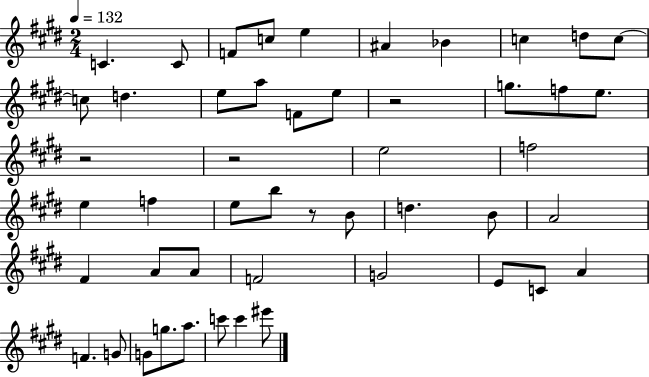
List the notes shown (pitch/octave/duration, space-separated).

C4/q. C4/e F4/e C5/e E5/q A#4/q Bb4/q C5/q D5/e C5/e C5/e D5/q. E5/e A5/e F4/e E5/e R/h G5/e. F5/e E5/e. R/h R/h E5/h F5/h E5/q F5/q E5/e B5/e R/e B4/e D5/q. B4/e A4/h F#4/q A4/e A4/e F4/h G4/h E4/e C4/e A4/q F4/q. G4/e G4/e G5/e. A5/e. C6/e C6/q E#6/e